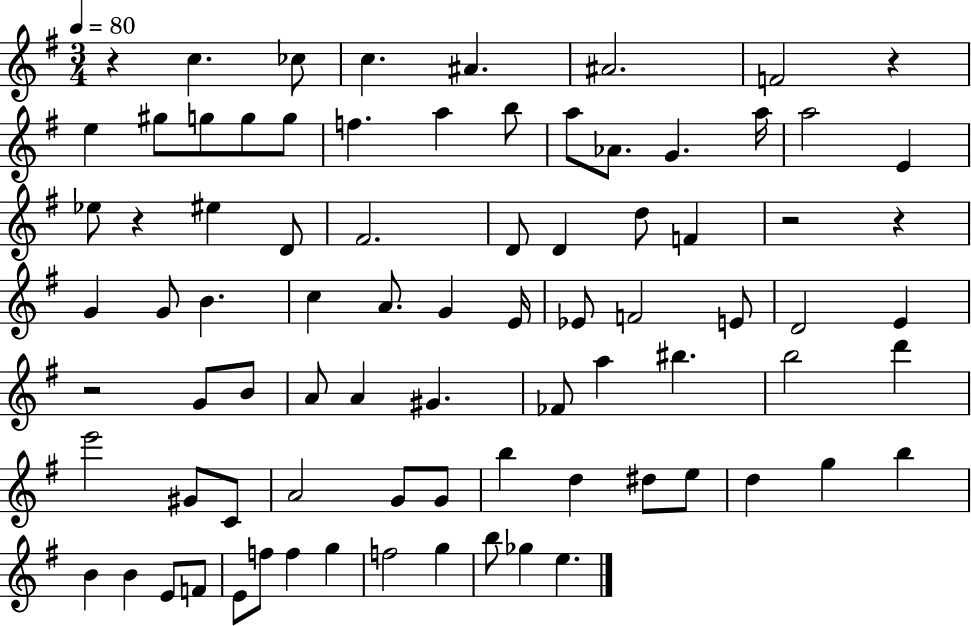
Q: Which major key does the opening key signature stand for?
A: G major